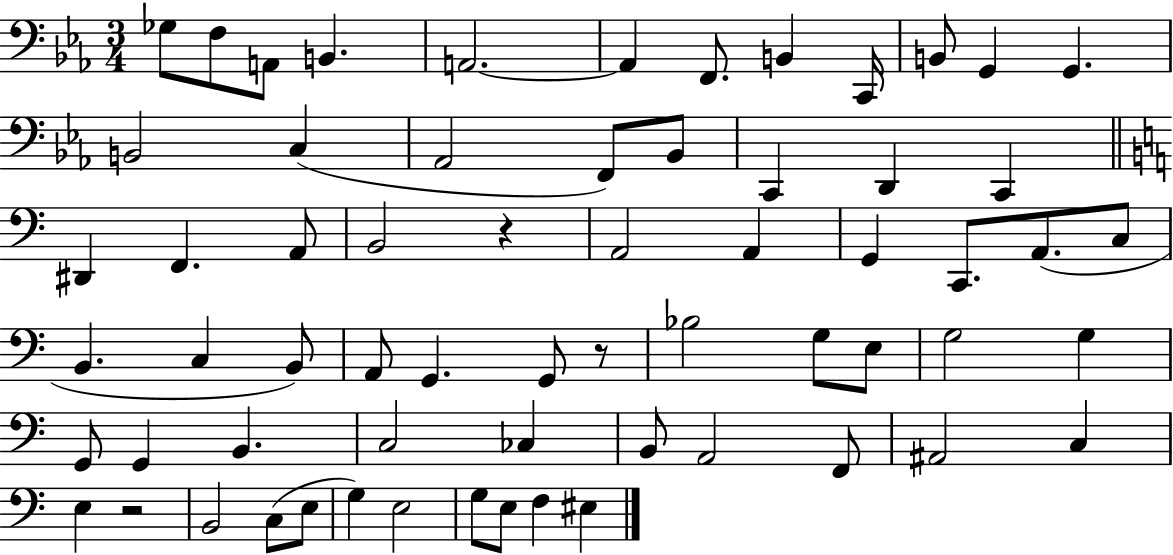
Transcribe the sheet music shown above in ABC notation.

X:1
T:
M:3/4
L:1/8
K:Eb clef=bass
_G, F, =A,, =B,,3 | =A,,6- | =A,,2 F,,3/2 =B,,2 C,,/2 | =B,, G,,2 G,,3 |
=B,,4 (C,2 | A,,4 F,,) B,, | C,,2 D,,2 C,,2 ||
K:C clef=bass
^D,,2 F,,3 A,, | B,,4 z2 | A,,4 A,,2 | G,,2 C,,3/2 (A,,3/2 C, |
B,,3 C,2 B,,) | A,, G,,3 G,, z | _B,4 G, E, | G,4 G,2 |
G,, G,,2 B,,3 | C,4 _C,2 | B,, A,,4 F,, | ^A,,4 C,2 |
E,2 z4 | B,,4 (C, E, | G,2) E,4 | G, E, F,2 ^E,2 |]